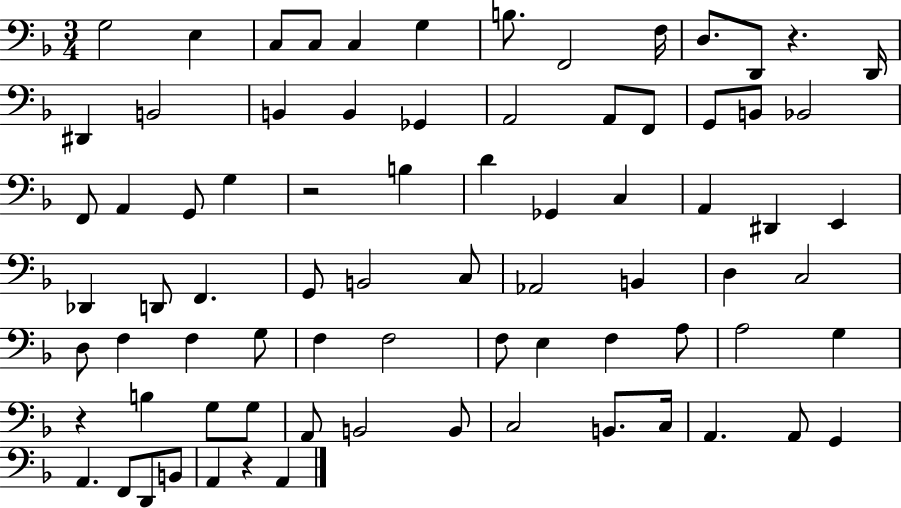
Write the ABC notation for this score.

X:1
T:
M:3/4
L:1/8
K:F clef=bass
G,4 E,2 | C, C, C,2 G,2 | =B,3/2 F,,4 F,/2 | D,3/2 D,, z3 D,,/2 |
^D,,2 =B,,4 | =B,,2 =B,,2 _G,,2 | A,,4 A,, F,, | G,, =B,, _B,,4 |
F,, A,,2 G,, G,2 | z4 =B,2 | D2 _G,,2 C,2 | A,,2 ^D,,2 E,,2 |
_D,,2 =D,, F,,3 | G,, =B,,4 C, | _A,,4 =B,,2 | D,2 C,4 |
D, F,2 F,2 G, | F,2 F,4 | F, E,2 F,2 A, | A,4 G,2 |
z2 =B,2 G, G, | A,, =B,,4 =B,, | C,4 =B,,3/2 C,/2 | A,,3 A,, G,,2 |
A,,3 F,, D,, =B,, | A,,2 z2 A,,2 |]